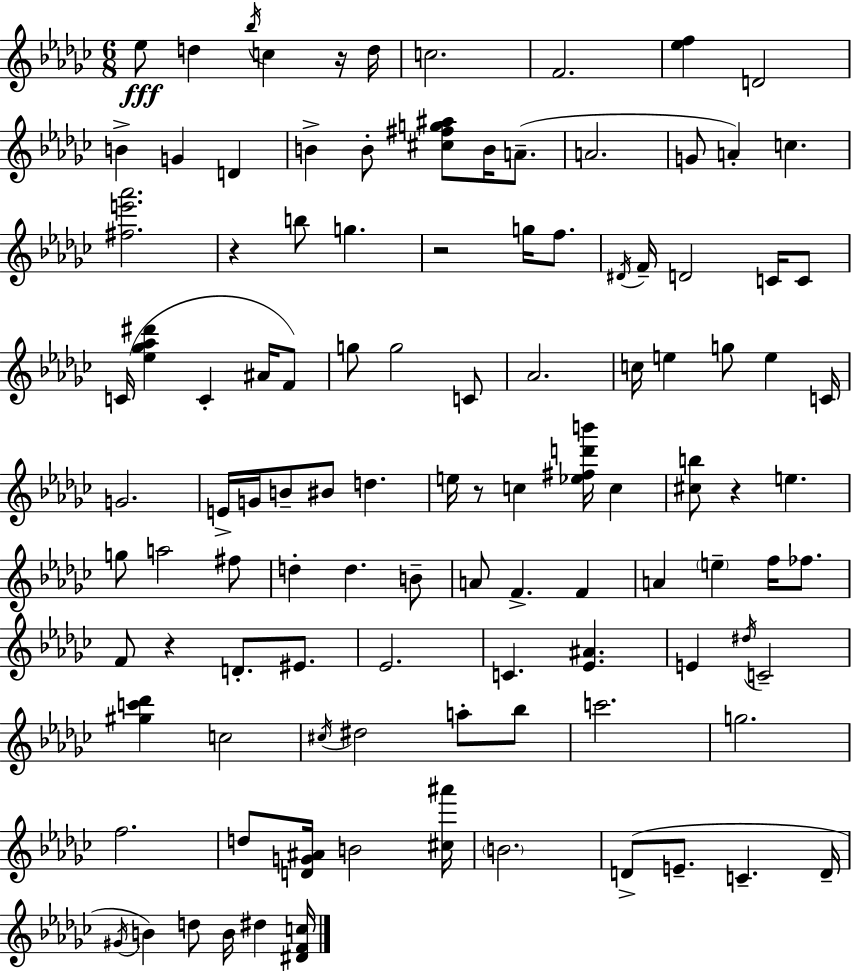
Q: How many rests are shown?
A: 6